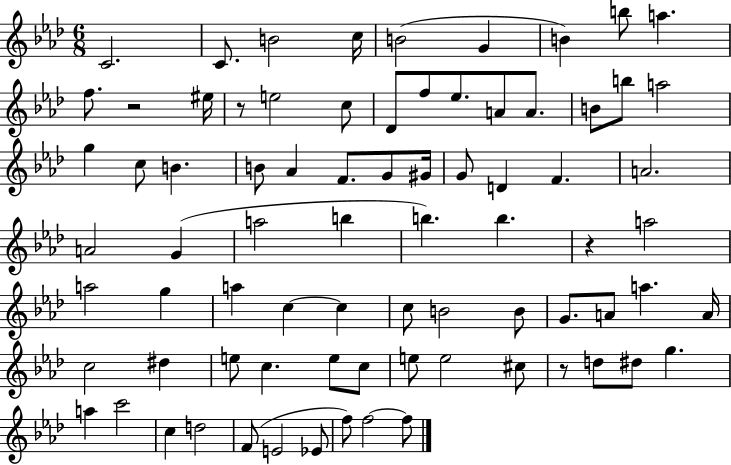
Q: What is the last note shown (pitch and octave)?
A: F5